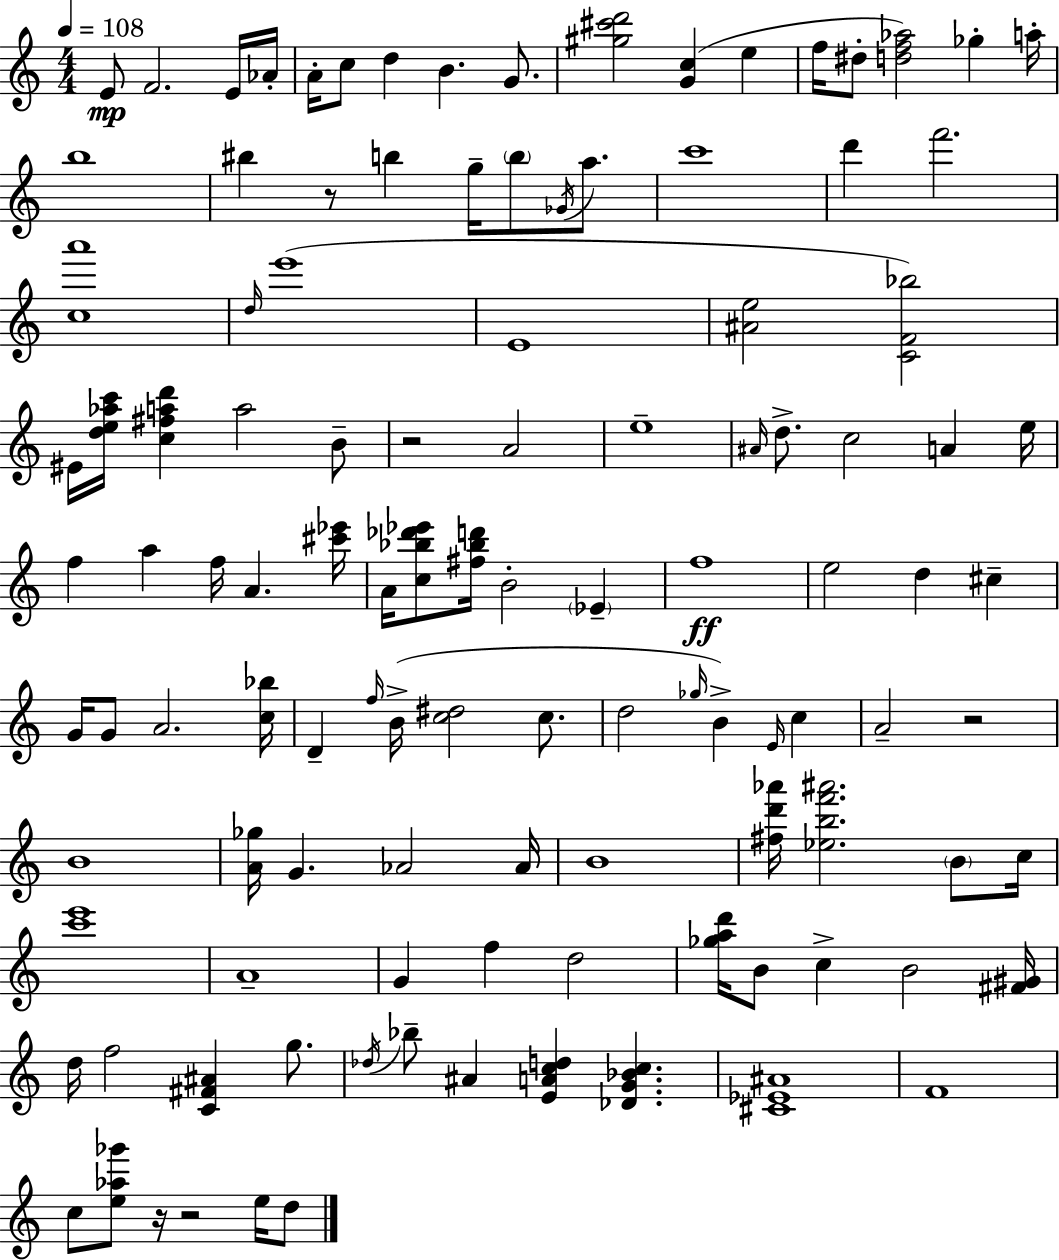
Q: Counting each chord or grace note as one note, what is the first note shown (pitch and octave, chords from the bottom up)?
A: E4